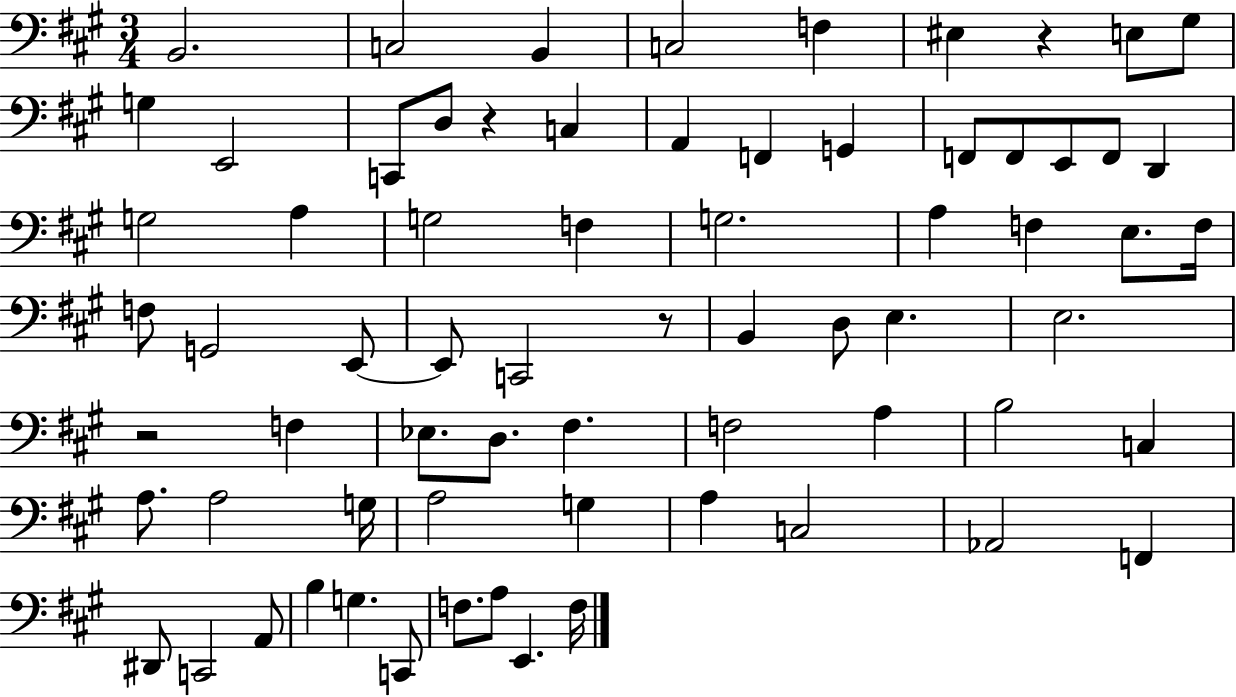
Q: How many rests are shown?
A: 4